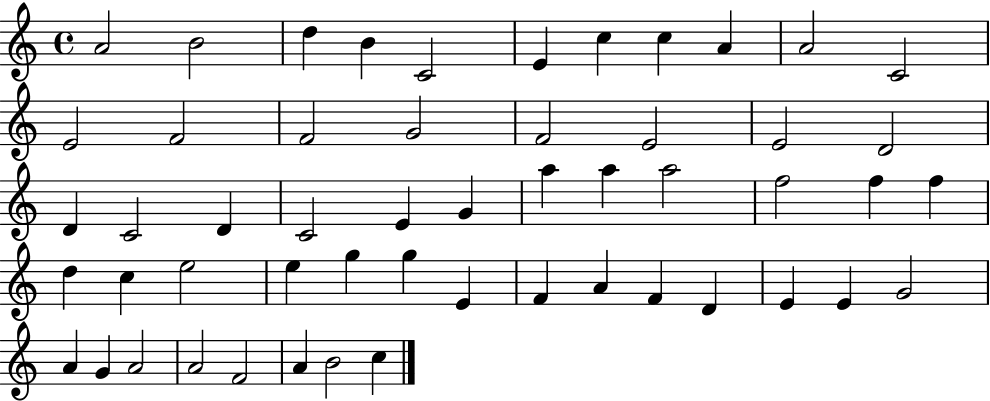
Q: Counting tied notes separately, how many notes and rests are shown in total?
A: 53